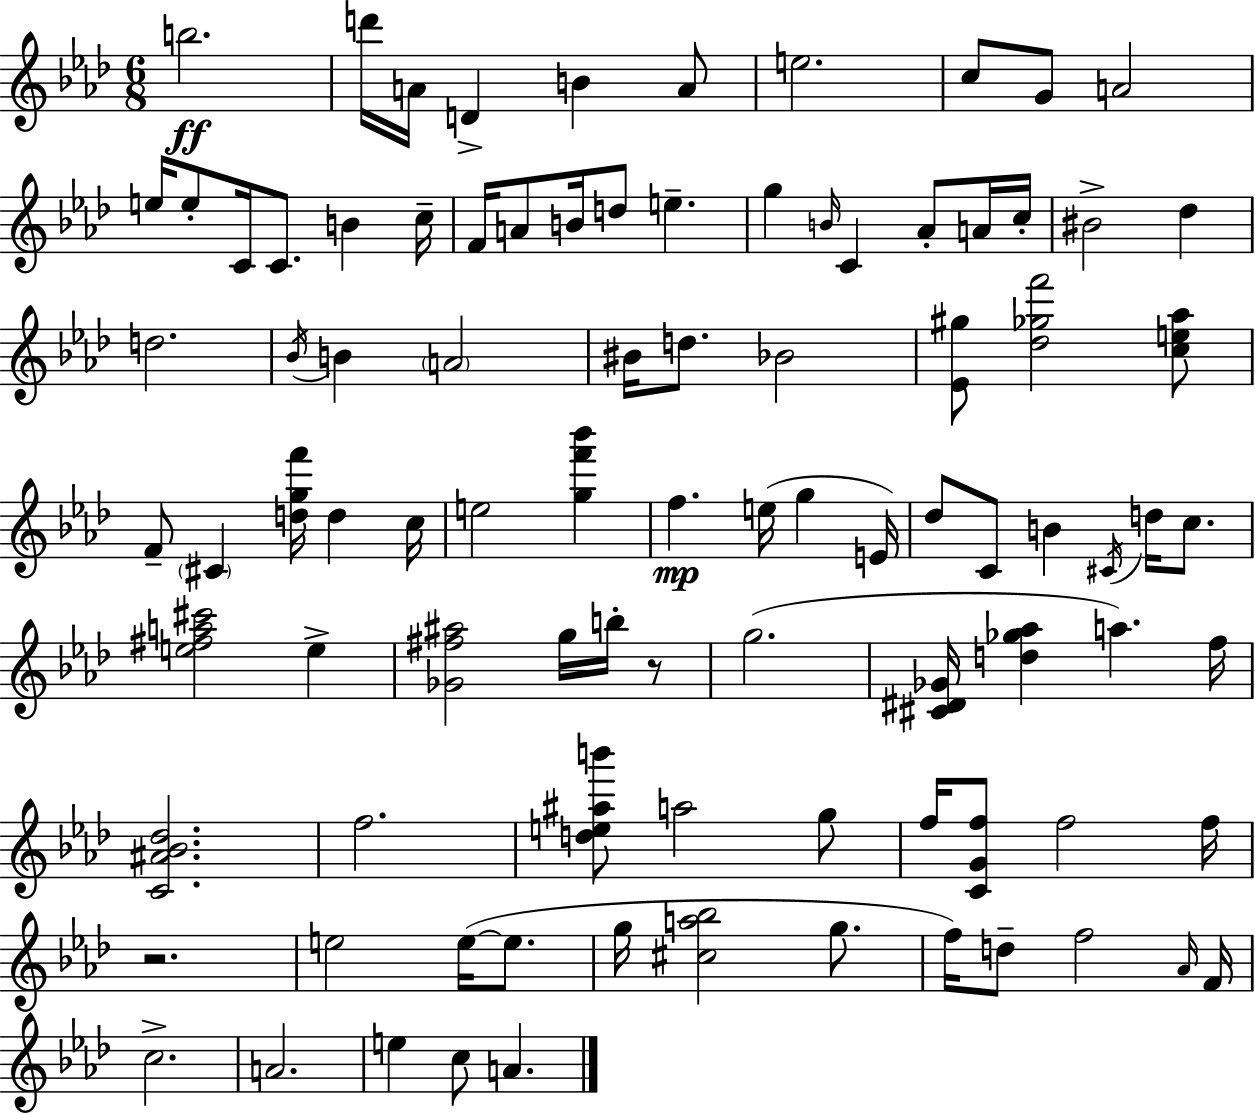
{
  \clef treble
  \numericTimeSignature
  \time 6/8
  \key f \minor
  b''2.\ff | d'''16 a'16 d'4-> b'4 a'8 | e''2. | c''8 g'8 a'2 | \break e''16 e''8-. c'16 c'8. b'4 c''16-- | f'16 a'8 b'16 d''8 e''4.-- | g''4 \grace { b'16 } c'4 aes'8-. a'16 c''16-. | bis'2-> des''4 | \break d''2. | \acciaccatura { bes'16 } b'4 \parenthesize a'2 | bis'16 d''8. bes'2 | <ees' gis''>8 <des'' ges'' f'''>2 <c'' e'' aes''>8 | \break f'8-- \parenthesize cis'4 <d'' g'' f'''>16 d''4 c''16 | e''2 <g'' f''' bes'''>4 | f''4.\mp e''16( g''4 e'16) | des''8 c'8 b'4 \acciaccatura { cis'16 } d''16 c''8. | \break <e'' fis'' a'' cis'''>2 e''4-> | <ges' fis'' ais''>2 g''16 b''16-. r8 | g''2.( | <cis' dis' ges'>16 <d'' ges'' aes''>4 a''4.) f''16 | \break <c' ais' bes' des''>2. | f''2. | <d'' e'' ais'' b'''>8 a''2 g''8 | f''16 <c' g' f''>8 f''2 f''16 | \break r2. | e''2 e''16~( e''8. | g''16 <cis'' a'' bes''>2 g''8. | f''16) d''8-- f''2 \grace { aes'16 } f'16 | \break c''2.-> | a'2. | e''4 c''8 a'4. | \bar "|."
}